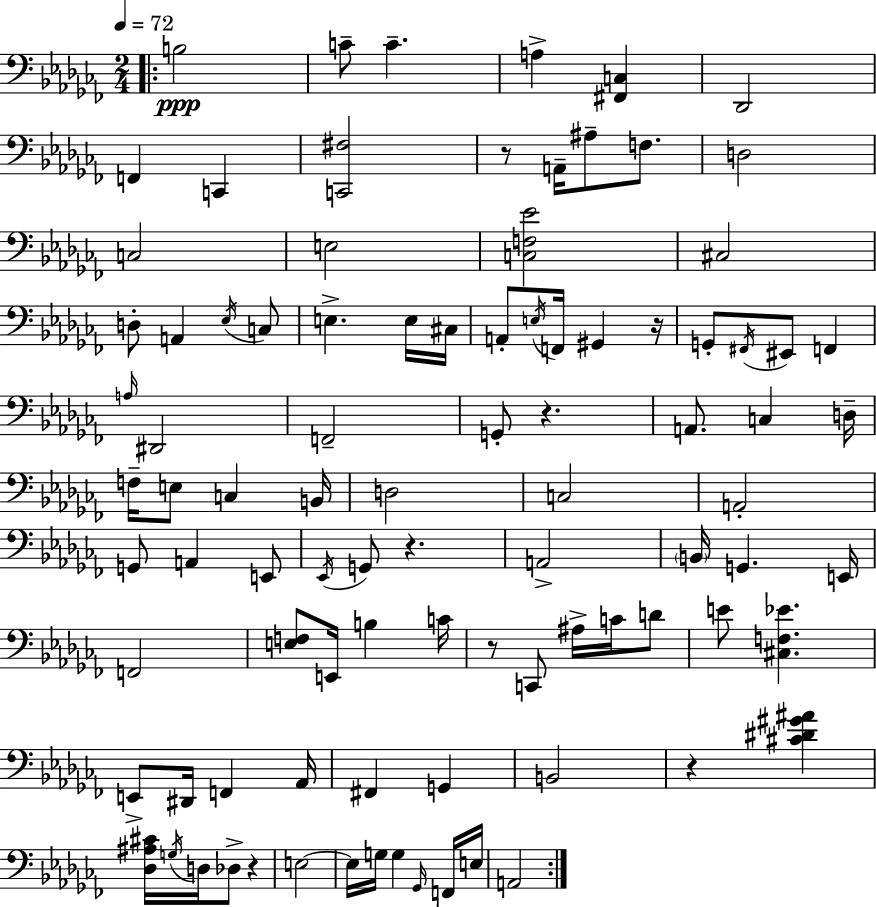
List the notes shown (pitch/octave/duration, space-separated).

B3/h C4/e C4/q. A3/q [F#2,C3]/q Db2/h F2/q C2/q [C2,F#3]/h R/e A2/s A#3/e F3/e. D3/h C3/h E3/h [C3,F3,Eb4]/h C#3/h D3/e A2/q {Eb3/s} C3/e E3/q. E3/s C#3/s A2/e {E3/s} F2/s G#2/q R/s G2/e {F#2/s} E#2/e F2/q {A3/s} D#2/h F2/h G2/e R/q. A2/e. C3/q D3/s F3/s E3/e C3/q B2/s D3/h C3/h A2/h G2/e A2/q E2/e {Eb2/s} G2/e R/q. A2/h B2/s G2/q. E2/s F2/h [E3,F3]/e E2/s B3/q C4/s R/e C2/e A#3/s C4/s D4/e E4/e [C#3,F3,Eb4]/q. E2/e D#2/s F2/q Ab2/s F#2/q G2/q B2/h R/q [C#4,D#4,G#4,A#4]/q [Db3,A#3,C#4]/s {G3/s} D3/s Db3/e R/q E3/h E3/s G3/s G3/q {Gb2/s} F2/s E3/s A2/h